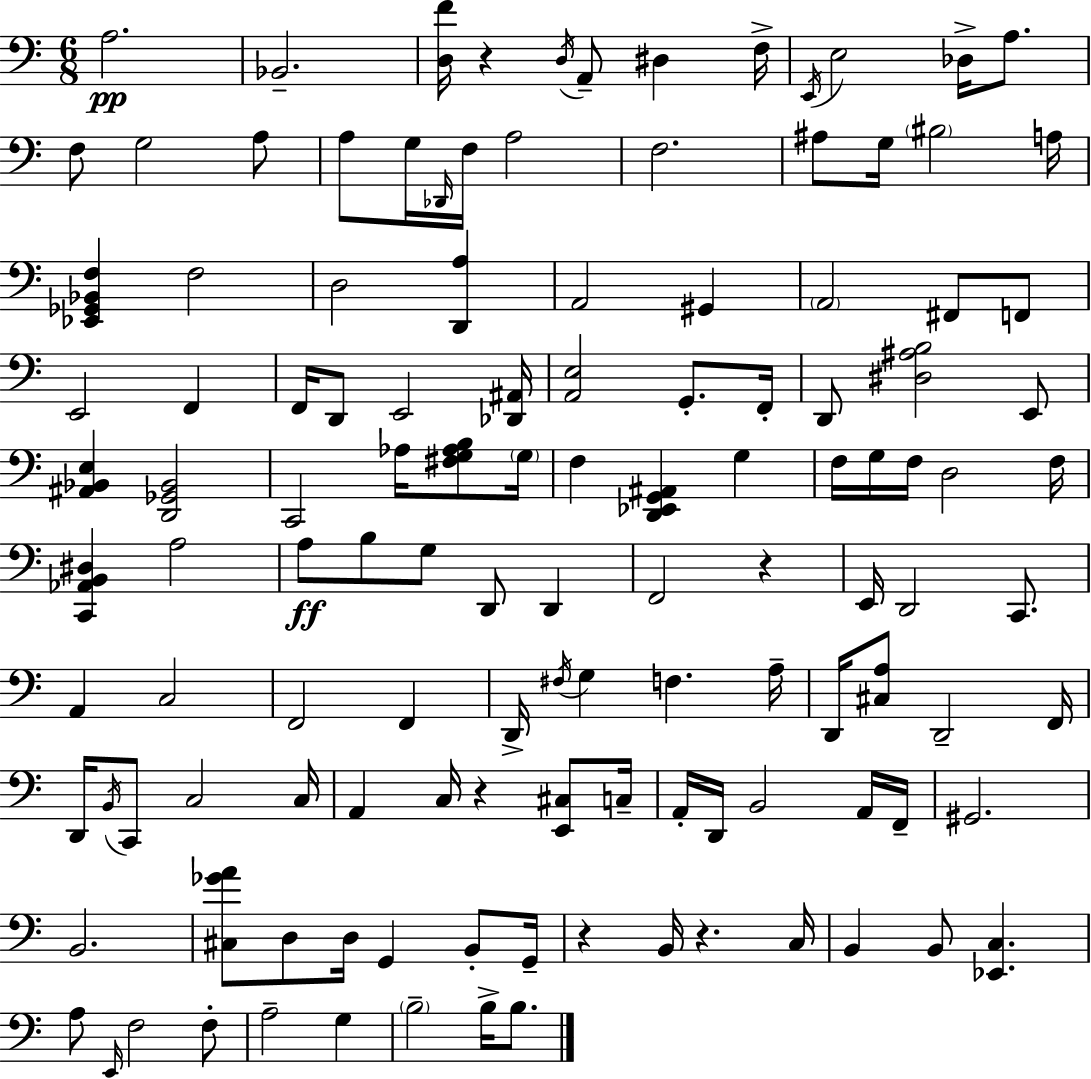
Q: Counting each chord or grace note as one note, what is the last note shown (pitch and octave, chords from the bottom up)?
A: B3